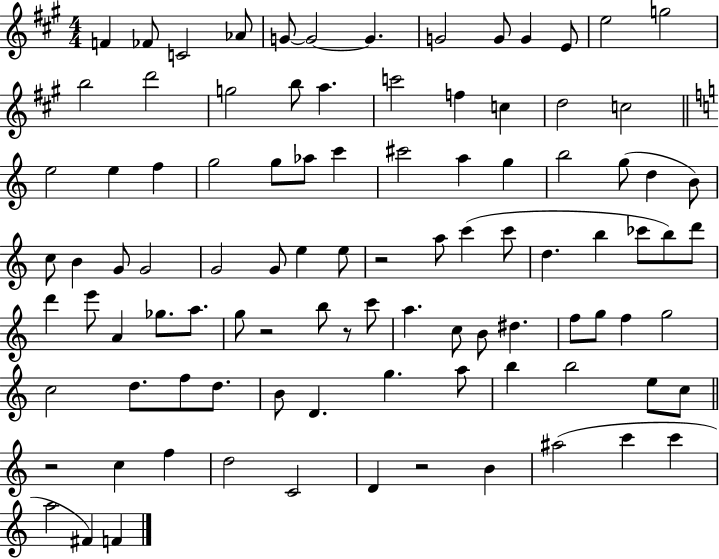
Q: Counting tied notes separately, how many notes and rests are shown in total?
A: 98